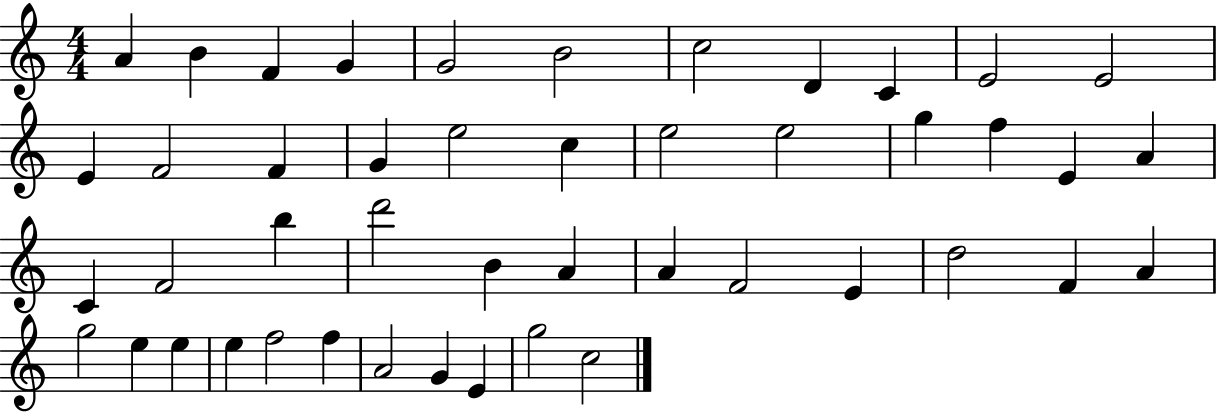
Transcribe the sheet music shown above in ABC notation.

X:1
T:
M:4/4
L:1/8
K:C
A2 B2 F2 G2 | G4 B4 | c4 D2 C2 | E4 E4 |
E2 F4 F2 | G2 e4 c2 | e4 e4 | g2 f2 E2 A2 |
C2 F4 b2 | d'4 B2 A2 | A2 F4 E2 | d4 F2 A2 |
g4 e2 e2 | e2 f4 f2 | A4 G2 E2 | g4 c4 |]